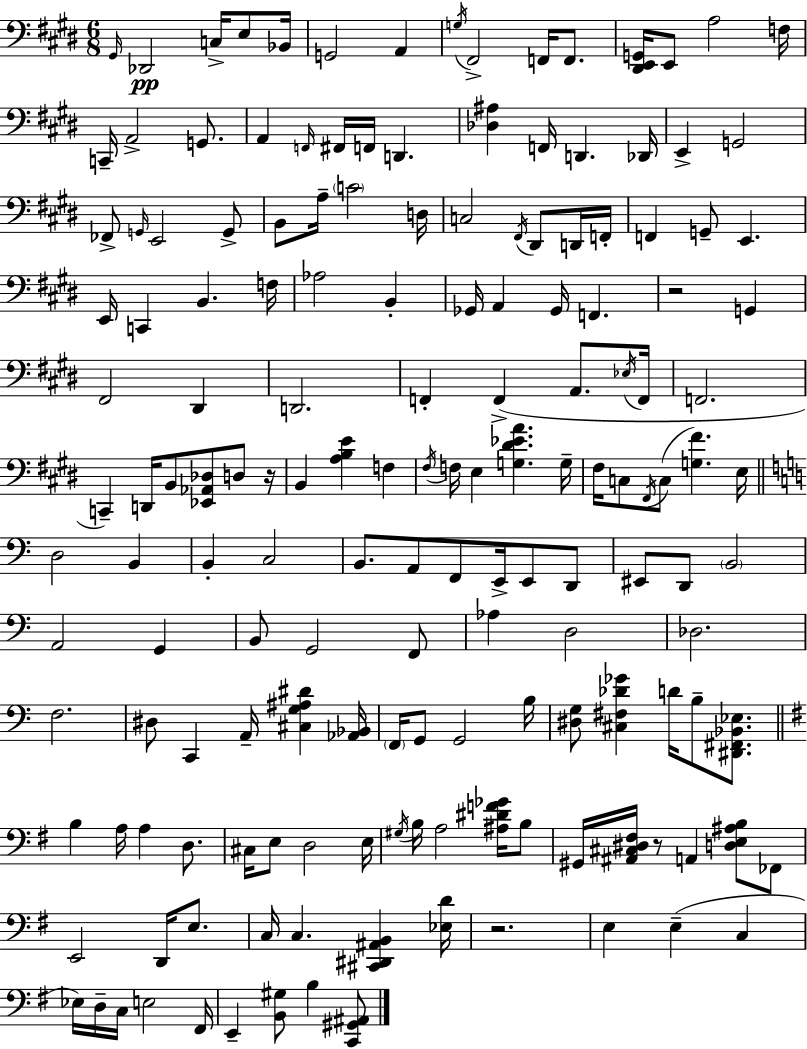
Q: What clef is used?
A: bass